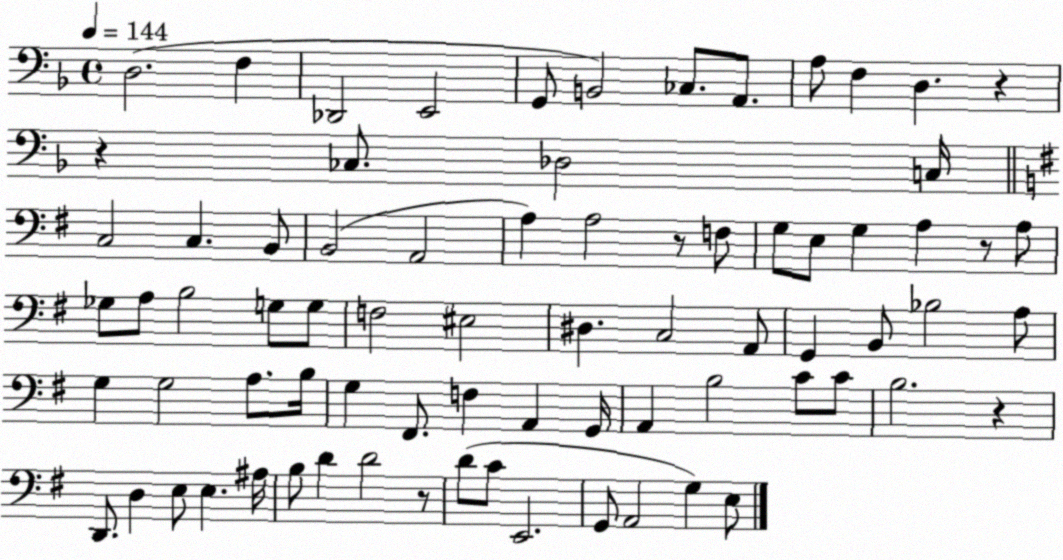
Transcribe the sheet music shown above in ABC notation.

X:1
T:
M:C
L:1/8
Q:1/4=144
K:F clef=bass
(D,6 F,2 | _D,,4 E,,4 | G,, =B,,4) _C,3/2 A,,3/2 | A, F,2 D,3 z2 |
z2 _C,3/2 _D,4 =C,/2 ||
K:G clef=bass
C,4 C,3 B,, | (B,,4 A,,4 | A,2) A,4 z =F, | G, E, G,2 A,2 z A, |
_G, A, B,4 =G, =G, | =F,4 ^E,4 | ^D,3 C,4 A,, | G,,2 B,, _B,4 A, |
G,2 G,4 A,3/2 B,/2 | G,2 F,,3/2 =F,2 A,,2 G,,/2 | A,,2 B,4 C C | B,6 z2 |
D,,3/2 D,2 E, E,3 ^A,/2 | B, D2 D4 z | (D C E,,6 | G,, A,,4 G,2) E, |]